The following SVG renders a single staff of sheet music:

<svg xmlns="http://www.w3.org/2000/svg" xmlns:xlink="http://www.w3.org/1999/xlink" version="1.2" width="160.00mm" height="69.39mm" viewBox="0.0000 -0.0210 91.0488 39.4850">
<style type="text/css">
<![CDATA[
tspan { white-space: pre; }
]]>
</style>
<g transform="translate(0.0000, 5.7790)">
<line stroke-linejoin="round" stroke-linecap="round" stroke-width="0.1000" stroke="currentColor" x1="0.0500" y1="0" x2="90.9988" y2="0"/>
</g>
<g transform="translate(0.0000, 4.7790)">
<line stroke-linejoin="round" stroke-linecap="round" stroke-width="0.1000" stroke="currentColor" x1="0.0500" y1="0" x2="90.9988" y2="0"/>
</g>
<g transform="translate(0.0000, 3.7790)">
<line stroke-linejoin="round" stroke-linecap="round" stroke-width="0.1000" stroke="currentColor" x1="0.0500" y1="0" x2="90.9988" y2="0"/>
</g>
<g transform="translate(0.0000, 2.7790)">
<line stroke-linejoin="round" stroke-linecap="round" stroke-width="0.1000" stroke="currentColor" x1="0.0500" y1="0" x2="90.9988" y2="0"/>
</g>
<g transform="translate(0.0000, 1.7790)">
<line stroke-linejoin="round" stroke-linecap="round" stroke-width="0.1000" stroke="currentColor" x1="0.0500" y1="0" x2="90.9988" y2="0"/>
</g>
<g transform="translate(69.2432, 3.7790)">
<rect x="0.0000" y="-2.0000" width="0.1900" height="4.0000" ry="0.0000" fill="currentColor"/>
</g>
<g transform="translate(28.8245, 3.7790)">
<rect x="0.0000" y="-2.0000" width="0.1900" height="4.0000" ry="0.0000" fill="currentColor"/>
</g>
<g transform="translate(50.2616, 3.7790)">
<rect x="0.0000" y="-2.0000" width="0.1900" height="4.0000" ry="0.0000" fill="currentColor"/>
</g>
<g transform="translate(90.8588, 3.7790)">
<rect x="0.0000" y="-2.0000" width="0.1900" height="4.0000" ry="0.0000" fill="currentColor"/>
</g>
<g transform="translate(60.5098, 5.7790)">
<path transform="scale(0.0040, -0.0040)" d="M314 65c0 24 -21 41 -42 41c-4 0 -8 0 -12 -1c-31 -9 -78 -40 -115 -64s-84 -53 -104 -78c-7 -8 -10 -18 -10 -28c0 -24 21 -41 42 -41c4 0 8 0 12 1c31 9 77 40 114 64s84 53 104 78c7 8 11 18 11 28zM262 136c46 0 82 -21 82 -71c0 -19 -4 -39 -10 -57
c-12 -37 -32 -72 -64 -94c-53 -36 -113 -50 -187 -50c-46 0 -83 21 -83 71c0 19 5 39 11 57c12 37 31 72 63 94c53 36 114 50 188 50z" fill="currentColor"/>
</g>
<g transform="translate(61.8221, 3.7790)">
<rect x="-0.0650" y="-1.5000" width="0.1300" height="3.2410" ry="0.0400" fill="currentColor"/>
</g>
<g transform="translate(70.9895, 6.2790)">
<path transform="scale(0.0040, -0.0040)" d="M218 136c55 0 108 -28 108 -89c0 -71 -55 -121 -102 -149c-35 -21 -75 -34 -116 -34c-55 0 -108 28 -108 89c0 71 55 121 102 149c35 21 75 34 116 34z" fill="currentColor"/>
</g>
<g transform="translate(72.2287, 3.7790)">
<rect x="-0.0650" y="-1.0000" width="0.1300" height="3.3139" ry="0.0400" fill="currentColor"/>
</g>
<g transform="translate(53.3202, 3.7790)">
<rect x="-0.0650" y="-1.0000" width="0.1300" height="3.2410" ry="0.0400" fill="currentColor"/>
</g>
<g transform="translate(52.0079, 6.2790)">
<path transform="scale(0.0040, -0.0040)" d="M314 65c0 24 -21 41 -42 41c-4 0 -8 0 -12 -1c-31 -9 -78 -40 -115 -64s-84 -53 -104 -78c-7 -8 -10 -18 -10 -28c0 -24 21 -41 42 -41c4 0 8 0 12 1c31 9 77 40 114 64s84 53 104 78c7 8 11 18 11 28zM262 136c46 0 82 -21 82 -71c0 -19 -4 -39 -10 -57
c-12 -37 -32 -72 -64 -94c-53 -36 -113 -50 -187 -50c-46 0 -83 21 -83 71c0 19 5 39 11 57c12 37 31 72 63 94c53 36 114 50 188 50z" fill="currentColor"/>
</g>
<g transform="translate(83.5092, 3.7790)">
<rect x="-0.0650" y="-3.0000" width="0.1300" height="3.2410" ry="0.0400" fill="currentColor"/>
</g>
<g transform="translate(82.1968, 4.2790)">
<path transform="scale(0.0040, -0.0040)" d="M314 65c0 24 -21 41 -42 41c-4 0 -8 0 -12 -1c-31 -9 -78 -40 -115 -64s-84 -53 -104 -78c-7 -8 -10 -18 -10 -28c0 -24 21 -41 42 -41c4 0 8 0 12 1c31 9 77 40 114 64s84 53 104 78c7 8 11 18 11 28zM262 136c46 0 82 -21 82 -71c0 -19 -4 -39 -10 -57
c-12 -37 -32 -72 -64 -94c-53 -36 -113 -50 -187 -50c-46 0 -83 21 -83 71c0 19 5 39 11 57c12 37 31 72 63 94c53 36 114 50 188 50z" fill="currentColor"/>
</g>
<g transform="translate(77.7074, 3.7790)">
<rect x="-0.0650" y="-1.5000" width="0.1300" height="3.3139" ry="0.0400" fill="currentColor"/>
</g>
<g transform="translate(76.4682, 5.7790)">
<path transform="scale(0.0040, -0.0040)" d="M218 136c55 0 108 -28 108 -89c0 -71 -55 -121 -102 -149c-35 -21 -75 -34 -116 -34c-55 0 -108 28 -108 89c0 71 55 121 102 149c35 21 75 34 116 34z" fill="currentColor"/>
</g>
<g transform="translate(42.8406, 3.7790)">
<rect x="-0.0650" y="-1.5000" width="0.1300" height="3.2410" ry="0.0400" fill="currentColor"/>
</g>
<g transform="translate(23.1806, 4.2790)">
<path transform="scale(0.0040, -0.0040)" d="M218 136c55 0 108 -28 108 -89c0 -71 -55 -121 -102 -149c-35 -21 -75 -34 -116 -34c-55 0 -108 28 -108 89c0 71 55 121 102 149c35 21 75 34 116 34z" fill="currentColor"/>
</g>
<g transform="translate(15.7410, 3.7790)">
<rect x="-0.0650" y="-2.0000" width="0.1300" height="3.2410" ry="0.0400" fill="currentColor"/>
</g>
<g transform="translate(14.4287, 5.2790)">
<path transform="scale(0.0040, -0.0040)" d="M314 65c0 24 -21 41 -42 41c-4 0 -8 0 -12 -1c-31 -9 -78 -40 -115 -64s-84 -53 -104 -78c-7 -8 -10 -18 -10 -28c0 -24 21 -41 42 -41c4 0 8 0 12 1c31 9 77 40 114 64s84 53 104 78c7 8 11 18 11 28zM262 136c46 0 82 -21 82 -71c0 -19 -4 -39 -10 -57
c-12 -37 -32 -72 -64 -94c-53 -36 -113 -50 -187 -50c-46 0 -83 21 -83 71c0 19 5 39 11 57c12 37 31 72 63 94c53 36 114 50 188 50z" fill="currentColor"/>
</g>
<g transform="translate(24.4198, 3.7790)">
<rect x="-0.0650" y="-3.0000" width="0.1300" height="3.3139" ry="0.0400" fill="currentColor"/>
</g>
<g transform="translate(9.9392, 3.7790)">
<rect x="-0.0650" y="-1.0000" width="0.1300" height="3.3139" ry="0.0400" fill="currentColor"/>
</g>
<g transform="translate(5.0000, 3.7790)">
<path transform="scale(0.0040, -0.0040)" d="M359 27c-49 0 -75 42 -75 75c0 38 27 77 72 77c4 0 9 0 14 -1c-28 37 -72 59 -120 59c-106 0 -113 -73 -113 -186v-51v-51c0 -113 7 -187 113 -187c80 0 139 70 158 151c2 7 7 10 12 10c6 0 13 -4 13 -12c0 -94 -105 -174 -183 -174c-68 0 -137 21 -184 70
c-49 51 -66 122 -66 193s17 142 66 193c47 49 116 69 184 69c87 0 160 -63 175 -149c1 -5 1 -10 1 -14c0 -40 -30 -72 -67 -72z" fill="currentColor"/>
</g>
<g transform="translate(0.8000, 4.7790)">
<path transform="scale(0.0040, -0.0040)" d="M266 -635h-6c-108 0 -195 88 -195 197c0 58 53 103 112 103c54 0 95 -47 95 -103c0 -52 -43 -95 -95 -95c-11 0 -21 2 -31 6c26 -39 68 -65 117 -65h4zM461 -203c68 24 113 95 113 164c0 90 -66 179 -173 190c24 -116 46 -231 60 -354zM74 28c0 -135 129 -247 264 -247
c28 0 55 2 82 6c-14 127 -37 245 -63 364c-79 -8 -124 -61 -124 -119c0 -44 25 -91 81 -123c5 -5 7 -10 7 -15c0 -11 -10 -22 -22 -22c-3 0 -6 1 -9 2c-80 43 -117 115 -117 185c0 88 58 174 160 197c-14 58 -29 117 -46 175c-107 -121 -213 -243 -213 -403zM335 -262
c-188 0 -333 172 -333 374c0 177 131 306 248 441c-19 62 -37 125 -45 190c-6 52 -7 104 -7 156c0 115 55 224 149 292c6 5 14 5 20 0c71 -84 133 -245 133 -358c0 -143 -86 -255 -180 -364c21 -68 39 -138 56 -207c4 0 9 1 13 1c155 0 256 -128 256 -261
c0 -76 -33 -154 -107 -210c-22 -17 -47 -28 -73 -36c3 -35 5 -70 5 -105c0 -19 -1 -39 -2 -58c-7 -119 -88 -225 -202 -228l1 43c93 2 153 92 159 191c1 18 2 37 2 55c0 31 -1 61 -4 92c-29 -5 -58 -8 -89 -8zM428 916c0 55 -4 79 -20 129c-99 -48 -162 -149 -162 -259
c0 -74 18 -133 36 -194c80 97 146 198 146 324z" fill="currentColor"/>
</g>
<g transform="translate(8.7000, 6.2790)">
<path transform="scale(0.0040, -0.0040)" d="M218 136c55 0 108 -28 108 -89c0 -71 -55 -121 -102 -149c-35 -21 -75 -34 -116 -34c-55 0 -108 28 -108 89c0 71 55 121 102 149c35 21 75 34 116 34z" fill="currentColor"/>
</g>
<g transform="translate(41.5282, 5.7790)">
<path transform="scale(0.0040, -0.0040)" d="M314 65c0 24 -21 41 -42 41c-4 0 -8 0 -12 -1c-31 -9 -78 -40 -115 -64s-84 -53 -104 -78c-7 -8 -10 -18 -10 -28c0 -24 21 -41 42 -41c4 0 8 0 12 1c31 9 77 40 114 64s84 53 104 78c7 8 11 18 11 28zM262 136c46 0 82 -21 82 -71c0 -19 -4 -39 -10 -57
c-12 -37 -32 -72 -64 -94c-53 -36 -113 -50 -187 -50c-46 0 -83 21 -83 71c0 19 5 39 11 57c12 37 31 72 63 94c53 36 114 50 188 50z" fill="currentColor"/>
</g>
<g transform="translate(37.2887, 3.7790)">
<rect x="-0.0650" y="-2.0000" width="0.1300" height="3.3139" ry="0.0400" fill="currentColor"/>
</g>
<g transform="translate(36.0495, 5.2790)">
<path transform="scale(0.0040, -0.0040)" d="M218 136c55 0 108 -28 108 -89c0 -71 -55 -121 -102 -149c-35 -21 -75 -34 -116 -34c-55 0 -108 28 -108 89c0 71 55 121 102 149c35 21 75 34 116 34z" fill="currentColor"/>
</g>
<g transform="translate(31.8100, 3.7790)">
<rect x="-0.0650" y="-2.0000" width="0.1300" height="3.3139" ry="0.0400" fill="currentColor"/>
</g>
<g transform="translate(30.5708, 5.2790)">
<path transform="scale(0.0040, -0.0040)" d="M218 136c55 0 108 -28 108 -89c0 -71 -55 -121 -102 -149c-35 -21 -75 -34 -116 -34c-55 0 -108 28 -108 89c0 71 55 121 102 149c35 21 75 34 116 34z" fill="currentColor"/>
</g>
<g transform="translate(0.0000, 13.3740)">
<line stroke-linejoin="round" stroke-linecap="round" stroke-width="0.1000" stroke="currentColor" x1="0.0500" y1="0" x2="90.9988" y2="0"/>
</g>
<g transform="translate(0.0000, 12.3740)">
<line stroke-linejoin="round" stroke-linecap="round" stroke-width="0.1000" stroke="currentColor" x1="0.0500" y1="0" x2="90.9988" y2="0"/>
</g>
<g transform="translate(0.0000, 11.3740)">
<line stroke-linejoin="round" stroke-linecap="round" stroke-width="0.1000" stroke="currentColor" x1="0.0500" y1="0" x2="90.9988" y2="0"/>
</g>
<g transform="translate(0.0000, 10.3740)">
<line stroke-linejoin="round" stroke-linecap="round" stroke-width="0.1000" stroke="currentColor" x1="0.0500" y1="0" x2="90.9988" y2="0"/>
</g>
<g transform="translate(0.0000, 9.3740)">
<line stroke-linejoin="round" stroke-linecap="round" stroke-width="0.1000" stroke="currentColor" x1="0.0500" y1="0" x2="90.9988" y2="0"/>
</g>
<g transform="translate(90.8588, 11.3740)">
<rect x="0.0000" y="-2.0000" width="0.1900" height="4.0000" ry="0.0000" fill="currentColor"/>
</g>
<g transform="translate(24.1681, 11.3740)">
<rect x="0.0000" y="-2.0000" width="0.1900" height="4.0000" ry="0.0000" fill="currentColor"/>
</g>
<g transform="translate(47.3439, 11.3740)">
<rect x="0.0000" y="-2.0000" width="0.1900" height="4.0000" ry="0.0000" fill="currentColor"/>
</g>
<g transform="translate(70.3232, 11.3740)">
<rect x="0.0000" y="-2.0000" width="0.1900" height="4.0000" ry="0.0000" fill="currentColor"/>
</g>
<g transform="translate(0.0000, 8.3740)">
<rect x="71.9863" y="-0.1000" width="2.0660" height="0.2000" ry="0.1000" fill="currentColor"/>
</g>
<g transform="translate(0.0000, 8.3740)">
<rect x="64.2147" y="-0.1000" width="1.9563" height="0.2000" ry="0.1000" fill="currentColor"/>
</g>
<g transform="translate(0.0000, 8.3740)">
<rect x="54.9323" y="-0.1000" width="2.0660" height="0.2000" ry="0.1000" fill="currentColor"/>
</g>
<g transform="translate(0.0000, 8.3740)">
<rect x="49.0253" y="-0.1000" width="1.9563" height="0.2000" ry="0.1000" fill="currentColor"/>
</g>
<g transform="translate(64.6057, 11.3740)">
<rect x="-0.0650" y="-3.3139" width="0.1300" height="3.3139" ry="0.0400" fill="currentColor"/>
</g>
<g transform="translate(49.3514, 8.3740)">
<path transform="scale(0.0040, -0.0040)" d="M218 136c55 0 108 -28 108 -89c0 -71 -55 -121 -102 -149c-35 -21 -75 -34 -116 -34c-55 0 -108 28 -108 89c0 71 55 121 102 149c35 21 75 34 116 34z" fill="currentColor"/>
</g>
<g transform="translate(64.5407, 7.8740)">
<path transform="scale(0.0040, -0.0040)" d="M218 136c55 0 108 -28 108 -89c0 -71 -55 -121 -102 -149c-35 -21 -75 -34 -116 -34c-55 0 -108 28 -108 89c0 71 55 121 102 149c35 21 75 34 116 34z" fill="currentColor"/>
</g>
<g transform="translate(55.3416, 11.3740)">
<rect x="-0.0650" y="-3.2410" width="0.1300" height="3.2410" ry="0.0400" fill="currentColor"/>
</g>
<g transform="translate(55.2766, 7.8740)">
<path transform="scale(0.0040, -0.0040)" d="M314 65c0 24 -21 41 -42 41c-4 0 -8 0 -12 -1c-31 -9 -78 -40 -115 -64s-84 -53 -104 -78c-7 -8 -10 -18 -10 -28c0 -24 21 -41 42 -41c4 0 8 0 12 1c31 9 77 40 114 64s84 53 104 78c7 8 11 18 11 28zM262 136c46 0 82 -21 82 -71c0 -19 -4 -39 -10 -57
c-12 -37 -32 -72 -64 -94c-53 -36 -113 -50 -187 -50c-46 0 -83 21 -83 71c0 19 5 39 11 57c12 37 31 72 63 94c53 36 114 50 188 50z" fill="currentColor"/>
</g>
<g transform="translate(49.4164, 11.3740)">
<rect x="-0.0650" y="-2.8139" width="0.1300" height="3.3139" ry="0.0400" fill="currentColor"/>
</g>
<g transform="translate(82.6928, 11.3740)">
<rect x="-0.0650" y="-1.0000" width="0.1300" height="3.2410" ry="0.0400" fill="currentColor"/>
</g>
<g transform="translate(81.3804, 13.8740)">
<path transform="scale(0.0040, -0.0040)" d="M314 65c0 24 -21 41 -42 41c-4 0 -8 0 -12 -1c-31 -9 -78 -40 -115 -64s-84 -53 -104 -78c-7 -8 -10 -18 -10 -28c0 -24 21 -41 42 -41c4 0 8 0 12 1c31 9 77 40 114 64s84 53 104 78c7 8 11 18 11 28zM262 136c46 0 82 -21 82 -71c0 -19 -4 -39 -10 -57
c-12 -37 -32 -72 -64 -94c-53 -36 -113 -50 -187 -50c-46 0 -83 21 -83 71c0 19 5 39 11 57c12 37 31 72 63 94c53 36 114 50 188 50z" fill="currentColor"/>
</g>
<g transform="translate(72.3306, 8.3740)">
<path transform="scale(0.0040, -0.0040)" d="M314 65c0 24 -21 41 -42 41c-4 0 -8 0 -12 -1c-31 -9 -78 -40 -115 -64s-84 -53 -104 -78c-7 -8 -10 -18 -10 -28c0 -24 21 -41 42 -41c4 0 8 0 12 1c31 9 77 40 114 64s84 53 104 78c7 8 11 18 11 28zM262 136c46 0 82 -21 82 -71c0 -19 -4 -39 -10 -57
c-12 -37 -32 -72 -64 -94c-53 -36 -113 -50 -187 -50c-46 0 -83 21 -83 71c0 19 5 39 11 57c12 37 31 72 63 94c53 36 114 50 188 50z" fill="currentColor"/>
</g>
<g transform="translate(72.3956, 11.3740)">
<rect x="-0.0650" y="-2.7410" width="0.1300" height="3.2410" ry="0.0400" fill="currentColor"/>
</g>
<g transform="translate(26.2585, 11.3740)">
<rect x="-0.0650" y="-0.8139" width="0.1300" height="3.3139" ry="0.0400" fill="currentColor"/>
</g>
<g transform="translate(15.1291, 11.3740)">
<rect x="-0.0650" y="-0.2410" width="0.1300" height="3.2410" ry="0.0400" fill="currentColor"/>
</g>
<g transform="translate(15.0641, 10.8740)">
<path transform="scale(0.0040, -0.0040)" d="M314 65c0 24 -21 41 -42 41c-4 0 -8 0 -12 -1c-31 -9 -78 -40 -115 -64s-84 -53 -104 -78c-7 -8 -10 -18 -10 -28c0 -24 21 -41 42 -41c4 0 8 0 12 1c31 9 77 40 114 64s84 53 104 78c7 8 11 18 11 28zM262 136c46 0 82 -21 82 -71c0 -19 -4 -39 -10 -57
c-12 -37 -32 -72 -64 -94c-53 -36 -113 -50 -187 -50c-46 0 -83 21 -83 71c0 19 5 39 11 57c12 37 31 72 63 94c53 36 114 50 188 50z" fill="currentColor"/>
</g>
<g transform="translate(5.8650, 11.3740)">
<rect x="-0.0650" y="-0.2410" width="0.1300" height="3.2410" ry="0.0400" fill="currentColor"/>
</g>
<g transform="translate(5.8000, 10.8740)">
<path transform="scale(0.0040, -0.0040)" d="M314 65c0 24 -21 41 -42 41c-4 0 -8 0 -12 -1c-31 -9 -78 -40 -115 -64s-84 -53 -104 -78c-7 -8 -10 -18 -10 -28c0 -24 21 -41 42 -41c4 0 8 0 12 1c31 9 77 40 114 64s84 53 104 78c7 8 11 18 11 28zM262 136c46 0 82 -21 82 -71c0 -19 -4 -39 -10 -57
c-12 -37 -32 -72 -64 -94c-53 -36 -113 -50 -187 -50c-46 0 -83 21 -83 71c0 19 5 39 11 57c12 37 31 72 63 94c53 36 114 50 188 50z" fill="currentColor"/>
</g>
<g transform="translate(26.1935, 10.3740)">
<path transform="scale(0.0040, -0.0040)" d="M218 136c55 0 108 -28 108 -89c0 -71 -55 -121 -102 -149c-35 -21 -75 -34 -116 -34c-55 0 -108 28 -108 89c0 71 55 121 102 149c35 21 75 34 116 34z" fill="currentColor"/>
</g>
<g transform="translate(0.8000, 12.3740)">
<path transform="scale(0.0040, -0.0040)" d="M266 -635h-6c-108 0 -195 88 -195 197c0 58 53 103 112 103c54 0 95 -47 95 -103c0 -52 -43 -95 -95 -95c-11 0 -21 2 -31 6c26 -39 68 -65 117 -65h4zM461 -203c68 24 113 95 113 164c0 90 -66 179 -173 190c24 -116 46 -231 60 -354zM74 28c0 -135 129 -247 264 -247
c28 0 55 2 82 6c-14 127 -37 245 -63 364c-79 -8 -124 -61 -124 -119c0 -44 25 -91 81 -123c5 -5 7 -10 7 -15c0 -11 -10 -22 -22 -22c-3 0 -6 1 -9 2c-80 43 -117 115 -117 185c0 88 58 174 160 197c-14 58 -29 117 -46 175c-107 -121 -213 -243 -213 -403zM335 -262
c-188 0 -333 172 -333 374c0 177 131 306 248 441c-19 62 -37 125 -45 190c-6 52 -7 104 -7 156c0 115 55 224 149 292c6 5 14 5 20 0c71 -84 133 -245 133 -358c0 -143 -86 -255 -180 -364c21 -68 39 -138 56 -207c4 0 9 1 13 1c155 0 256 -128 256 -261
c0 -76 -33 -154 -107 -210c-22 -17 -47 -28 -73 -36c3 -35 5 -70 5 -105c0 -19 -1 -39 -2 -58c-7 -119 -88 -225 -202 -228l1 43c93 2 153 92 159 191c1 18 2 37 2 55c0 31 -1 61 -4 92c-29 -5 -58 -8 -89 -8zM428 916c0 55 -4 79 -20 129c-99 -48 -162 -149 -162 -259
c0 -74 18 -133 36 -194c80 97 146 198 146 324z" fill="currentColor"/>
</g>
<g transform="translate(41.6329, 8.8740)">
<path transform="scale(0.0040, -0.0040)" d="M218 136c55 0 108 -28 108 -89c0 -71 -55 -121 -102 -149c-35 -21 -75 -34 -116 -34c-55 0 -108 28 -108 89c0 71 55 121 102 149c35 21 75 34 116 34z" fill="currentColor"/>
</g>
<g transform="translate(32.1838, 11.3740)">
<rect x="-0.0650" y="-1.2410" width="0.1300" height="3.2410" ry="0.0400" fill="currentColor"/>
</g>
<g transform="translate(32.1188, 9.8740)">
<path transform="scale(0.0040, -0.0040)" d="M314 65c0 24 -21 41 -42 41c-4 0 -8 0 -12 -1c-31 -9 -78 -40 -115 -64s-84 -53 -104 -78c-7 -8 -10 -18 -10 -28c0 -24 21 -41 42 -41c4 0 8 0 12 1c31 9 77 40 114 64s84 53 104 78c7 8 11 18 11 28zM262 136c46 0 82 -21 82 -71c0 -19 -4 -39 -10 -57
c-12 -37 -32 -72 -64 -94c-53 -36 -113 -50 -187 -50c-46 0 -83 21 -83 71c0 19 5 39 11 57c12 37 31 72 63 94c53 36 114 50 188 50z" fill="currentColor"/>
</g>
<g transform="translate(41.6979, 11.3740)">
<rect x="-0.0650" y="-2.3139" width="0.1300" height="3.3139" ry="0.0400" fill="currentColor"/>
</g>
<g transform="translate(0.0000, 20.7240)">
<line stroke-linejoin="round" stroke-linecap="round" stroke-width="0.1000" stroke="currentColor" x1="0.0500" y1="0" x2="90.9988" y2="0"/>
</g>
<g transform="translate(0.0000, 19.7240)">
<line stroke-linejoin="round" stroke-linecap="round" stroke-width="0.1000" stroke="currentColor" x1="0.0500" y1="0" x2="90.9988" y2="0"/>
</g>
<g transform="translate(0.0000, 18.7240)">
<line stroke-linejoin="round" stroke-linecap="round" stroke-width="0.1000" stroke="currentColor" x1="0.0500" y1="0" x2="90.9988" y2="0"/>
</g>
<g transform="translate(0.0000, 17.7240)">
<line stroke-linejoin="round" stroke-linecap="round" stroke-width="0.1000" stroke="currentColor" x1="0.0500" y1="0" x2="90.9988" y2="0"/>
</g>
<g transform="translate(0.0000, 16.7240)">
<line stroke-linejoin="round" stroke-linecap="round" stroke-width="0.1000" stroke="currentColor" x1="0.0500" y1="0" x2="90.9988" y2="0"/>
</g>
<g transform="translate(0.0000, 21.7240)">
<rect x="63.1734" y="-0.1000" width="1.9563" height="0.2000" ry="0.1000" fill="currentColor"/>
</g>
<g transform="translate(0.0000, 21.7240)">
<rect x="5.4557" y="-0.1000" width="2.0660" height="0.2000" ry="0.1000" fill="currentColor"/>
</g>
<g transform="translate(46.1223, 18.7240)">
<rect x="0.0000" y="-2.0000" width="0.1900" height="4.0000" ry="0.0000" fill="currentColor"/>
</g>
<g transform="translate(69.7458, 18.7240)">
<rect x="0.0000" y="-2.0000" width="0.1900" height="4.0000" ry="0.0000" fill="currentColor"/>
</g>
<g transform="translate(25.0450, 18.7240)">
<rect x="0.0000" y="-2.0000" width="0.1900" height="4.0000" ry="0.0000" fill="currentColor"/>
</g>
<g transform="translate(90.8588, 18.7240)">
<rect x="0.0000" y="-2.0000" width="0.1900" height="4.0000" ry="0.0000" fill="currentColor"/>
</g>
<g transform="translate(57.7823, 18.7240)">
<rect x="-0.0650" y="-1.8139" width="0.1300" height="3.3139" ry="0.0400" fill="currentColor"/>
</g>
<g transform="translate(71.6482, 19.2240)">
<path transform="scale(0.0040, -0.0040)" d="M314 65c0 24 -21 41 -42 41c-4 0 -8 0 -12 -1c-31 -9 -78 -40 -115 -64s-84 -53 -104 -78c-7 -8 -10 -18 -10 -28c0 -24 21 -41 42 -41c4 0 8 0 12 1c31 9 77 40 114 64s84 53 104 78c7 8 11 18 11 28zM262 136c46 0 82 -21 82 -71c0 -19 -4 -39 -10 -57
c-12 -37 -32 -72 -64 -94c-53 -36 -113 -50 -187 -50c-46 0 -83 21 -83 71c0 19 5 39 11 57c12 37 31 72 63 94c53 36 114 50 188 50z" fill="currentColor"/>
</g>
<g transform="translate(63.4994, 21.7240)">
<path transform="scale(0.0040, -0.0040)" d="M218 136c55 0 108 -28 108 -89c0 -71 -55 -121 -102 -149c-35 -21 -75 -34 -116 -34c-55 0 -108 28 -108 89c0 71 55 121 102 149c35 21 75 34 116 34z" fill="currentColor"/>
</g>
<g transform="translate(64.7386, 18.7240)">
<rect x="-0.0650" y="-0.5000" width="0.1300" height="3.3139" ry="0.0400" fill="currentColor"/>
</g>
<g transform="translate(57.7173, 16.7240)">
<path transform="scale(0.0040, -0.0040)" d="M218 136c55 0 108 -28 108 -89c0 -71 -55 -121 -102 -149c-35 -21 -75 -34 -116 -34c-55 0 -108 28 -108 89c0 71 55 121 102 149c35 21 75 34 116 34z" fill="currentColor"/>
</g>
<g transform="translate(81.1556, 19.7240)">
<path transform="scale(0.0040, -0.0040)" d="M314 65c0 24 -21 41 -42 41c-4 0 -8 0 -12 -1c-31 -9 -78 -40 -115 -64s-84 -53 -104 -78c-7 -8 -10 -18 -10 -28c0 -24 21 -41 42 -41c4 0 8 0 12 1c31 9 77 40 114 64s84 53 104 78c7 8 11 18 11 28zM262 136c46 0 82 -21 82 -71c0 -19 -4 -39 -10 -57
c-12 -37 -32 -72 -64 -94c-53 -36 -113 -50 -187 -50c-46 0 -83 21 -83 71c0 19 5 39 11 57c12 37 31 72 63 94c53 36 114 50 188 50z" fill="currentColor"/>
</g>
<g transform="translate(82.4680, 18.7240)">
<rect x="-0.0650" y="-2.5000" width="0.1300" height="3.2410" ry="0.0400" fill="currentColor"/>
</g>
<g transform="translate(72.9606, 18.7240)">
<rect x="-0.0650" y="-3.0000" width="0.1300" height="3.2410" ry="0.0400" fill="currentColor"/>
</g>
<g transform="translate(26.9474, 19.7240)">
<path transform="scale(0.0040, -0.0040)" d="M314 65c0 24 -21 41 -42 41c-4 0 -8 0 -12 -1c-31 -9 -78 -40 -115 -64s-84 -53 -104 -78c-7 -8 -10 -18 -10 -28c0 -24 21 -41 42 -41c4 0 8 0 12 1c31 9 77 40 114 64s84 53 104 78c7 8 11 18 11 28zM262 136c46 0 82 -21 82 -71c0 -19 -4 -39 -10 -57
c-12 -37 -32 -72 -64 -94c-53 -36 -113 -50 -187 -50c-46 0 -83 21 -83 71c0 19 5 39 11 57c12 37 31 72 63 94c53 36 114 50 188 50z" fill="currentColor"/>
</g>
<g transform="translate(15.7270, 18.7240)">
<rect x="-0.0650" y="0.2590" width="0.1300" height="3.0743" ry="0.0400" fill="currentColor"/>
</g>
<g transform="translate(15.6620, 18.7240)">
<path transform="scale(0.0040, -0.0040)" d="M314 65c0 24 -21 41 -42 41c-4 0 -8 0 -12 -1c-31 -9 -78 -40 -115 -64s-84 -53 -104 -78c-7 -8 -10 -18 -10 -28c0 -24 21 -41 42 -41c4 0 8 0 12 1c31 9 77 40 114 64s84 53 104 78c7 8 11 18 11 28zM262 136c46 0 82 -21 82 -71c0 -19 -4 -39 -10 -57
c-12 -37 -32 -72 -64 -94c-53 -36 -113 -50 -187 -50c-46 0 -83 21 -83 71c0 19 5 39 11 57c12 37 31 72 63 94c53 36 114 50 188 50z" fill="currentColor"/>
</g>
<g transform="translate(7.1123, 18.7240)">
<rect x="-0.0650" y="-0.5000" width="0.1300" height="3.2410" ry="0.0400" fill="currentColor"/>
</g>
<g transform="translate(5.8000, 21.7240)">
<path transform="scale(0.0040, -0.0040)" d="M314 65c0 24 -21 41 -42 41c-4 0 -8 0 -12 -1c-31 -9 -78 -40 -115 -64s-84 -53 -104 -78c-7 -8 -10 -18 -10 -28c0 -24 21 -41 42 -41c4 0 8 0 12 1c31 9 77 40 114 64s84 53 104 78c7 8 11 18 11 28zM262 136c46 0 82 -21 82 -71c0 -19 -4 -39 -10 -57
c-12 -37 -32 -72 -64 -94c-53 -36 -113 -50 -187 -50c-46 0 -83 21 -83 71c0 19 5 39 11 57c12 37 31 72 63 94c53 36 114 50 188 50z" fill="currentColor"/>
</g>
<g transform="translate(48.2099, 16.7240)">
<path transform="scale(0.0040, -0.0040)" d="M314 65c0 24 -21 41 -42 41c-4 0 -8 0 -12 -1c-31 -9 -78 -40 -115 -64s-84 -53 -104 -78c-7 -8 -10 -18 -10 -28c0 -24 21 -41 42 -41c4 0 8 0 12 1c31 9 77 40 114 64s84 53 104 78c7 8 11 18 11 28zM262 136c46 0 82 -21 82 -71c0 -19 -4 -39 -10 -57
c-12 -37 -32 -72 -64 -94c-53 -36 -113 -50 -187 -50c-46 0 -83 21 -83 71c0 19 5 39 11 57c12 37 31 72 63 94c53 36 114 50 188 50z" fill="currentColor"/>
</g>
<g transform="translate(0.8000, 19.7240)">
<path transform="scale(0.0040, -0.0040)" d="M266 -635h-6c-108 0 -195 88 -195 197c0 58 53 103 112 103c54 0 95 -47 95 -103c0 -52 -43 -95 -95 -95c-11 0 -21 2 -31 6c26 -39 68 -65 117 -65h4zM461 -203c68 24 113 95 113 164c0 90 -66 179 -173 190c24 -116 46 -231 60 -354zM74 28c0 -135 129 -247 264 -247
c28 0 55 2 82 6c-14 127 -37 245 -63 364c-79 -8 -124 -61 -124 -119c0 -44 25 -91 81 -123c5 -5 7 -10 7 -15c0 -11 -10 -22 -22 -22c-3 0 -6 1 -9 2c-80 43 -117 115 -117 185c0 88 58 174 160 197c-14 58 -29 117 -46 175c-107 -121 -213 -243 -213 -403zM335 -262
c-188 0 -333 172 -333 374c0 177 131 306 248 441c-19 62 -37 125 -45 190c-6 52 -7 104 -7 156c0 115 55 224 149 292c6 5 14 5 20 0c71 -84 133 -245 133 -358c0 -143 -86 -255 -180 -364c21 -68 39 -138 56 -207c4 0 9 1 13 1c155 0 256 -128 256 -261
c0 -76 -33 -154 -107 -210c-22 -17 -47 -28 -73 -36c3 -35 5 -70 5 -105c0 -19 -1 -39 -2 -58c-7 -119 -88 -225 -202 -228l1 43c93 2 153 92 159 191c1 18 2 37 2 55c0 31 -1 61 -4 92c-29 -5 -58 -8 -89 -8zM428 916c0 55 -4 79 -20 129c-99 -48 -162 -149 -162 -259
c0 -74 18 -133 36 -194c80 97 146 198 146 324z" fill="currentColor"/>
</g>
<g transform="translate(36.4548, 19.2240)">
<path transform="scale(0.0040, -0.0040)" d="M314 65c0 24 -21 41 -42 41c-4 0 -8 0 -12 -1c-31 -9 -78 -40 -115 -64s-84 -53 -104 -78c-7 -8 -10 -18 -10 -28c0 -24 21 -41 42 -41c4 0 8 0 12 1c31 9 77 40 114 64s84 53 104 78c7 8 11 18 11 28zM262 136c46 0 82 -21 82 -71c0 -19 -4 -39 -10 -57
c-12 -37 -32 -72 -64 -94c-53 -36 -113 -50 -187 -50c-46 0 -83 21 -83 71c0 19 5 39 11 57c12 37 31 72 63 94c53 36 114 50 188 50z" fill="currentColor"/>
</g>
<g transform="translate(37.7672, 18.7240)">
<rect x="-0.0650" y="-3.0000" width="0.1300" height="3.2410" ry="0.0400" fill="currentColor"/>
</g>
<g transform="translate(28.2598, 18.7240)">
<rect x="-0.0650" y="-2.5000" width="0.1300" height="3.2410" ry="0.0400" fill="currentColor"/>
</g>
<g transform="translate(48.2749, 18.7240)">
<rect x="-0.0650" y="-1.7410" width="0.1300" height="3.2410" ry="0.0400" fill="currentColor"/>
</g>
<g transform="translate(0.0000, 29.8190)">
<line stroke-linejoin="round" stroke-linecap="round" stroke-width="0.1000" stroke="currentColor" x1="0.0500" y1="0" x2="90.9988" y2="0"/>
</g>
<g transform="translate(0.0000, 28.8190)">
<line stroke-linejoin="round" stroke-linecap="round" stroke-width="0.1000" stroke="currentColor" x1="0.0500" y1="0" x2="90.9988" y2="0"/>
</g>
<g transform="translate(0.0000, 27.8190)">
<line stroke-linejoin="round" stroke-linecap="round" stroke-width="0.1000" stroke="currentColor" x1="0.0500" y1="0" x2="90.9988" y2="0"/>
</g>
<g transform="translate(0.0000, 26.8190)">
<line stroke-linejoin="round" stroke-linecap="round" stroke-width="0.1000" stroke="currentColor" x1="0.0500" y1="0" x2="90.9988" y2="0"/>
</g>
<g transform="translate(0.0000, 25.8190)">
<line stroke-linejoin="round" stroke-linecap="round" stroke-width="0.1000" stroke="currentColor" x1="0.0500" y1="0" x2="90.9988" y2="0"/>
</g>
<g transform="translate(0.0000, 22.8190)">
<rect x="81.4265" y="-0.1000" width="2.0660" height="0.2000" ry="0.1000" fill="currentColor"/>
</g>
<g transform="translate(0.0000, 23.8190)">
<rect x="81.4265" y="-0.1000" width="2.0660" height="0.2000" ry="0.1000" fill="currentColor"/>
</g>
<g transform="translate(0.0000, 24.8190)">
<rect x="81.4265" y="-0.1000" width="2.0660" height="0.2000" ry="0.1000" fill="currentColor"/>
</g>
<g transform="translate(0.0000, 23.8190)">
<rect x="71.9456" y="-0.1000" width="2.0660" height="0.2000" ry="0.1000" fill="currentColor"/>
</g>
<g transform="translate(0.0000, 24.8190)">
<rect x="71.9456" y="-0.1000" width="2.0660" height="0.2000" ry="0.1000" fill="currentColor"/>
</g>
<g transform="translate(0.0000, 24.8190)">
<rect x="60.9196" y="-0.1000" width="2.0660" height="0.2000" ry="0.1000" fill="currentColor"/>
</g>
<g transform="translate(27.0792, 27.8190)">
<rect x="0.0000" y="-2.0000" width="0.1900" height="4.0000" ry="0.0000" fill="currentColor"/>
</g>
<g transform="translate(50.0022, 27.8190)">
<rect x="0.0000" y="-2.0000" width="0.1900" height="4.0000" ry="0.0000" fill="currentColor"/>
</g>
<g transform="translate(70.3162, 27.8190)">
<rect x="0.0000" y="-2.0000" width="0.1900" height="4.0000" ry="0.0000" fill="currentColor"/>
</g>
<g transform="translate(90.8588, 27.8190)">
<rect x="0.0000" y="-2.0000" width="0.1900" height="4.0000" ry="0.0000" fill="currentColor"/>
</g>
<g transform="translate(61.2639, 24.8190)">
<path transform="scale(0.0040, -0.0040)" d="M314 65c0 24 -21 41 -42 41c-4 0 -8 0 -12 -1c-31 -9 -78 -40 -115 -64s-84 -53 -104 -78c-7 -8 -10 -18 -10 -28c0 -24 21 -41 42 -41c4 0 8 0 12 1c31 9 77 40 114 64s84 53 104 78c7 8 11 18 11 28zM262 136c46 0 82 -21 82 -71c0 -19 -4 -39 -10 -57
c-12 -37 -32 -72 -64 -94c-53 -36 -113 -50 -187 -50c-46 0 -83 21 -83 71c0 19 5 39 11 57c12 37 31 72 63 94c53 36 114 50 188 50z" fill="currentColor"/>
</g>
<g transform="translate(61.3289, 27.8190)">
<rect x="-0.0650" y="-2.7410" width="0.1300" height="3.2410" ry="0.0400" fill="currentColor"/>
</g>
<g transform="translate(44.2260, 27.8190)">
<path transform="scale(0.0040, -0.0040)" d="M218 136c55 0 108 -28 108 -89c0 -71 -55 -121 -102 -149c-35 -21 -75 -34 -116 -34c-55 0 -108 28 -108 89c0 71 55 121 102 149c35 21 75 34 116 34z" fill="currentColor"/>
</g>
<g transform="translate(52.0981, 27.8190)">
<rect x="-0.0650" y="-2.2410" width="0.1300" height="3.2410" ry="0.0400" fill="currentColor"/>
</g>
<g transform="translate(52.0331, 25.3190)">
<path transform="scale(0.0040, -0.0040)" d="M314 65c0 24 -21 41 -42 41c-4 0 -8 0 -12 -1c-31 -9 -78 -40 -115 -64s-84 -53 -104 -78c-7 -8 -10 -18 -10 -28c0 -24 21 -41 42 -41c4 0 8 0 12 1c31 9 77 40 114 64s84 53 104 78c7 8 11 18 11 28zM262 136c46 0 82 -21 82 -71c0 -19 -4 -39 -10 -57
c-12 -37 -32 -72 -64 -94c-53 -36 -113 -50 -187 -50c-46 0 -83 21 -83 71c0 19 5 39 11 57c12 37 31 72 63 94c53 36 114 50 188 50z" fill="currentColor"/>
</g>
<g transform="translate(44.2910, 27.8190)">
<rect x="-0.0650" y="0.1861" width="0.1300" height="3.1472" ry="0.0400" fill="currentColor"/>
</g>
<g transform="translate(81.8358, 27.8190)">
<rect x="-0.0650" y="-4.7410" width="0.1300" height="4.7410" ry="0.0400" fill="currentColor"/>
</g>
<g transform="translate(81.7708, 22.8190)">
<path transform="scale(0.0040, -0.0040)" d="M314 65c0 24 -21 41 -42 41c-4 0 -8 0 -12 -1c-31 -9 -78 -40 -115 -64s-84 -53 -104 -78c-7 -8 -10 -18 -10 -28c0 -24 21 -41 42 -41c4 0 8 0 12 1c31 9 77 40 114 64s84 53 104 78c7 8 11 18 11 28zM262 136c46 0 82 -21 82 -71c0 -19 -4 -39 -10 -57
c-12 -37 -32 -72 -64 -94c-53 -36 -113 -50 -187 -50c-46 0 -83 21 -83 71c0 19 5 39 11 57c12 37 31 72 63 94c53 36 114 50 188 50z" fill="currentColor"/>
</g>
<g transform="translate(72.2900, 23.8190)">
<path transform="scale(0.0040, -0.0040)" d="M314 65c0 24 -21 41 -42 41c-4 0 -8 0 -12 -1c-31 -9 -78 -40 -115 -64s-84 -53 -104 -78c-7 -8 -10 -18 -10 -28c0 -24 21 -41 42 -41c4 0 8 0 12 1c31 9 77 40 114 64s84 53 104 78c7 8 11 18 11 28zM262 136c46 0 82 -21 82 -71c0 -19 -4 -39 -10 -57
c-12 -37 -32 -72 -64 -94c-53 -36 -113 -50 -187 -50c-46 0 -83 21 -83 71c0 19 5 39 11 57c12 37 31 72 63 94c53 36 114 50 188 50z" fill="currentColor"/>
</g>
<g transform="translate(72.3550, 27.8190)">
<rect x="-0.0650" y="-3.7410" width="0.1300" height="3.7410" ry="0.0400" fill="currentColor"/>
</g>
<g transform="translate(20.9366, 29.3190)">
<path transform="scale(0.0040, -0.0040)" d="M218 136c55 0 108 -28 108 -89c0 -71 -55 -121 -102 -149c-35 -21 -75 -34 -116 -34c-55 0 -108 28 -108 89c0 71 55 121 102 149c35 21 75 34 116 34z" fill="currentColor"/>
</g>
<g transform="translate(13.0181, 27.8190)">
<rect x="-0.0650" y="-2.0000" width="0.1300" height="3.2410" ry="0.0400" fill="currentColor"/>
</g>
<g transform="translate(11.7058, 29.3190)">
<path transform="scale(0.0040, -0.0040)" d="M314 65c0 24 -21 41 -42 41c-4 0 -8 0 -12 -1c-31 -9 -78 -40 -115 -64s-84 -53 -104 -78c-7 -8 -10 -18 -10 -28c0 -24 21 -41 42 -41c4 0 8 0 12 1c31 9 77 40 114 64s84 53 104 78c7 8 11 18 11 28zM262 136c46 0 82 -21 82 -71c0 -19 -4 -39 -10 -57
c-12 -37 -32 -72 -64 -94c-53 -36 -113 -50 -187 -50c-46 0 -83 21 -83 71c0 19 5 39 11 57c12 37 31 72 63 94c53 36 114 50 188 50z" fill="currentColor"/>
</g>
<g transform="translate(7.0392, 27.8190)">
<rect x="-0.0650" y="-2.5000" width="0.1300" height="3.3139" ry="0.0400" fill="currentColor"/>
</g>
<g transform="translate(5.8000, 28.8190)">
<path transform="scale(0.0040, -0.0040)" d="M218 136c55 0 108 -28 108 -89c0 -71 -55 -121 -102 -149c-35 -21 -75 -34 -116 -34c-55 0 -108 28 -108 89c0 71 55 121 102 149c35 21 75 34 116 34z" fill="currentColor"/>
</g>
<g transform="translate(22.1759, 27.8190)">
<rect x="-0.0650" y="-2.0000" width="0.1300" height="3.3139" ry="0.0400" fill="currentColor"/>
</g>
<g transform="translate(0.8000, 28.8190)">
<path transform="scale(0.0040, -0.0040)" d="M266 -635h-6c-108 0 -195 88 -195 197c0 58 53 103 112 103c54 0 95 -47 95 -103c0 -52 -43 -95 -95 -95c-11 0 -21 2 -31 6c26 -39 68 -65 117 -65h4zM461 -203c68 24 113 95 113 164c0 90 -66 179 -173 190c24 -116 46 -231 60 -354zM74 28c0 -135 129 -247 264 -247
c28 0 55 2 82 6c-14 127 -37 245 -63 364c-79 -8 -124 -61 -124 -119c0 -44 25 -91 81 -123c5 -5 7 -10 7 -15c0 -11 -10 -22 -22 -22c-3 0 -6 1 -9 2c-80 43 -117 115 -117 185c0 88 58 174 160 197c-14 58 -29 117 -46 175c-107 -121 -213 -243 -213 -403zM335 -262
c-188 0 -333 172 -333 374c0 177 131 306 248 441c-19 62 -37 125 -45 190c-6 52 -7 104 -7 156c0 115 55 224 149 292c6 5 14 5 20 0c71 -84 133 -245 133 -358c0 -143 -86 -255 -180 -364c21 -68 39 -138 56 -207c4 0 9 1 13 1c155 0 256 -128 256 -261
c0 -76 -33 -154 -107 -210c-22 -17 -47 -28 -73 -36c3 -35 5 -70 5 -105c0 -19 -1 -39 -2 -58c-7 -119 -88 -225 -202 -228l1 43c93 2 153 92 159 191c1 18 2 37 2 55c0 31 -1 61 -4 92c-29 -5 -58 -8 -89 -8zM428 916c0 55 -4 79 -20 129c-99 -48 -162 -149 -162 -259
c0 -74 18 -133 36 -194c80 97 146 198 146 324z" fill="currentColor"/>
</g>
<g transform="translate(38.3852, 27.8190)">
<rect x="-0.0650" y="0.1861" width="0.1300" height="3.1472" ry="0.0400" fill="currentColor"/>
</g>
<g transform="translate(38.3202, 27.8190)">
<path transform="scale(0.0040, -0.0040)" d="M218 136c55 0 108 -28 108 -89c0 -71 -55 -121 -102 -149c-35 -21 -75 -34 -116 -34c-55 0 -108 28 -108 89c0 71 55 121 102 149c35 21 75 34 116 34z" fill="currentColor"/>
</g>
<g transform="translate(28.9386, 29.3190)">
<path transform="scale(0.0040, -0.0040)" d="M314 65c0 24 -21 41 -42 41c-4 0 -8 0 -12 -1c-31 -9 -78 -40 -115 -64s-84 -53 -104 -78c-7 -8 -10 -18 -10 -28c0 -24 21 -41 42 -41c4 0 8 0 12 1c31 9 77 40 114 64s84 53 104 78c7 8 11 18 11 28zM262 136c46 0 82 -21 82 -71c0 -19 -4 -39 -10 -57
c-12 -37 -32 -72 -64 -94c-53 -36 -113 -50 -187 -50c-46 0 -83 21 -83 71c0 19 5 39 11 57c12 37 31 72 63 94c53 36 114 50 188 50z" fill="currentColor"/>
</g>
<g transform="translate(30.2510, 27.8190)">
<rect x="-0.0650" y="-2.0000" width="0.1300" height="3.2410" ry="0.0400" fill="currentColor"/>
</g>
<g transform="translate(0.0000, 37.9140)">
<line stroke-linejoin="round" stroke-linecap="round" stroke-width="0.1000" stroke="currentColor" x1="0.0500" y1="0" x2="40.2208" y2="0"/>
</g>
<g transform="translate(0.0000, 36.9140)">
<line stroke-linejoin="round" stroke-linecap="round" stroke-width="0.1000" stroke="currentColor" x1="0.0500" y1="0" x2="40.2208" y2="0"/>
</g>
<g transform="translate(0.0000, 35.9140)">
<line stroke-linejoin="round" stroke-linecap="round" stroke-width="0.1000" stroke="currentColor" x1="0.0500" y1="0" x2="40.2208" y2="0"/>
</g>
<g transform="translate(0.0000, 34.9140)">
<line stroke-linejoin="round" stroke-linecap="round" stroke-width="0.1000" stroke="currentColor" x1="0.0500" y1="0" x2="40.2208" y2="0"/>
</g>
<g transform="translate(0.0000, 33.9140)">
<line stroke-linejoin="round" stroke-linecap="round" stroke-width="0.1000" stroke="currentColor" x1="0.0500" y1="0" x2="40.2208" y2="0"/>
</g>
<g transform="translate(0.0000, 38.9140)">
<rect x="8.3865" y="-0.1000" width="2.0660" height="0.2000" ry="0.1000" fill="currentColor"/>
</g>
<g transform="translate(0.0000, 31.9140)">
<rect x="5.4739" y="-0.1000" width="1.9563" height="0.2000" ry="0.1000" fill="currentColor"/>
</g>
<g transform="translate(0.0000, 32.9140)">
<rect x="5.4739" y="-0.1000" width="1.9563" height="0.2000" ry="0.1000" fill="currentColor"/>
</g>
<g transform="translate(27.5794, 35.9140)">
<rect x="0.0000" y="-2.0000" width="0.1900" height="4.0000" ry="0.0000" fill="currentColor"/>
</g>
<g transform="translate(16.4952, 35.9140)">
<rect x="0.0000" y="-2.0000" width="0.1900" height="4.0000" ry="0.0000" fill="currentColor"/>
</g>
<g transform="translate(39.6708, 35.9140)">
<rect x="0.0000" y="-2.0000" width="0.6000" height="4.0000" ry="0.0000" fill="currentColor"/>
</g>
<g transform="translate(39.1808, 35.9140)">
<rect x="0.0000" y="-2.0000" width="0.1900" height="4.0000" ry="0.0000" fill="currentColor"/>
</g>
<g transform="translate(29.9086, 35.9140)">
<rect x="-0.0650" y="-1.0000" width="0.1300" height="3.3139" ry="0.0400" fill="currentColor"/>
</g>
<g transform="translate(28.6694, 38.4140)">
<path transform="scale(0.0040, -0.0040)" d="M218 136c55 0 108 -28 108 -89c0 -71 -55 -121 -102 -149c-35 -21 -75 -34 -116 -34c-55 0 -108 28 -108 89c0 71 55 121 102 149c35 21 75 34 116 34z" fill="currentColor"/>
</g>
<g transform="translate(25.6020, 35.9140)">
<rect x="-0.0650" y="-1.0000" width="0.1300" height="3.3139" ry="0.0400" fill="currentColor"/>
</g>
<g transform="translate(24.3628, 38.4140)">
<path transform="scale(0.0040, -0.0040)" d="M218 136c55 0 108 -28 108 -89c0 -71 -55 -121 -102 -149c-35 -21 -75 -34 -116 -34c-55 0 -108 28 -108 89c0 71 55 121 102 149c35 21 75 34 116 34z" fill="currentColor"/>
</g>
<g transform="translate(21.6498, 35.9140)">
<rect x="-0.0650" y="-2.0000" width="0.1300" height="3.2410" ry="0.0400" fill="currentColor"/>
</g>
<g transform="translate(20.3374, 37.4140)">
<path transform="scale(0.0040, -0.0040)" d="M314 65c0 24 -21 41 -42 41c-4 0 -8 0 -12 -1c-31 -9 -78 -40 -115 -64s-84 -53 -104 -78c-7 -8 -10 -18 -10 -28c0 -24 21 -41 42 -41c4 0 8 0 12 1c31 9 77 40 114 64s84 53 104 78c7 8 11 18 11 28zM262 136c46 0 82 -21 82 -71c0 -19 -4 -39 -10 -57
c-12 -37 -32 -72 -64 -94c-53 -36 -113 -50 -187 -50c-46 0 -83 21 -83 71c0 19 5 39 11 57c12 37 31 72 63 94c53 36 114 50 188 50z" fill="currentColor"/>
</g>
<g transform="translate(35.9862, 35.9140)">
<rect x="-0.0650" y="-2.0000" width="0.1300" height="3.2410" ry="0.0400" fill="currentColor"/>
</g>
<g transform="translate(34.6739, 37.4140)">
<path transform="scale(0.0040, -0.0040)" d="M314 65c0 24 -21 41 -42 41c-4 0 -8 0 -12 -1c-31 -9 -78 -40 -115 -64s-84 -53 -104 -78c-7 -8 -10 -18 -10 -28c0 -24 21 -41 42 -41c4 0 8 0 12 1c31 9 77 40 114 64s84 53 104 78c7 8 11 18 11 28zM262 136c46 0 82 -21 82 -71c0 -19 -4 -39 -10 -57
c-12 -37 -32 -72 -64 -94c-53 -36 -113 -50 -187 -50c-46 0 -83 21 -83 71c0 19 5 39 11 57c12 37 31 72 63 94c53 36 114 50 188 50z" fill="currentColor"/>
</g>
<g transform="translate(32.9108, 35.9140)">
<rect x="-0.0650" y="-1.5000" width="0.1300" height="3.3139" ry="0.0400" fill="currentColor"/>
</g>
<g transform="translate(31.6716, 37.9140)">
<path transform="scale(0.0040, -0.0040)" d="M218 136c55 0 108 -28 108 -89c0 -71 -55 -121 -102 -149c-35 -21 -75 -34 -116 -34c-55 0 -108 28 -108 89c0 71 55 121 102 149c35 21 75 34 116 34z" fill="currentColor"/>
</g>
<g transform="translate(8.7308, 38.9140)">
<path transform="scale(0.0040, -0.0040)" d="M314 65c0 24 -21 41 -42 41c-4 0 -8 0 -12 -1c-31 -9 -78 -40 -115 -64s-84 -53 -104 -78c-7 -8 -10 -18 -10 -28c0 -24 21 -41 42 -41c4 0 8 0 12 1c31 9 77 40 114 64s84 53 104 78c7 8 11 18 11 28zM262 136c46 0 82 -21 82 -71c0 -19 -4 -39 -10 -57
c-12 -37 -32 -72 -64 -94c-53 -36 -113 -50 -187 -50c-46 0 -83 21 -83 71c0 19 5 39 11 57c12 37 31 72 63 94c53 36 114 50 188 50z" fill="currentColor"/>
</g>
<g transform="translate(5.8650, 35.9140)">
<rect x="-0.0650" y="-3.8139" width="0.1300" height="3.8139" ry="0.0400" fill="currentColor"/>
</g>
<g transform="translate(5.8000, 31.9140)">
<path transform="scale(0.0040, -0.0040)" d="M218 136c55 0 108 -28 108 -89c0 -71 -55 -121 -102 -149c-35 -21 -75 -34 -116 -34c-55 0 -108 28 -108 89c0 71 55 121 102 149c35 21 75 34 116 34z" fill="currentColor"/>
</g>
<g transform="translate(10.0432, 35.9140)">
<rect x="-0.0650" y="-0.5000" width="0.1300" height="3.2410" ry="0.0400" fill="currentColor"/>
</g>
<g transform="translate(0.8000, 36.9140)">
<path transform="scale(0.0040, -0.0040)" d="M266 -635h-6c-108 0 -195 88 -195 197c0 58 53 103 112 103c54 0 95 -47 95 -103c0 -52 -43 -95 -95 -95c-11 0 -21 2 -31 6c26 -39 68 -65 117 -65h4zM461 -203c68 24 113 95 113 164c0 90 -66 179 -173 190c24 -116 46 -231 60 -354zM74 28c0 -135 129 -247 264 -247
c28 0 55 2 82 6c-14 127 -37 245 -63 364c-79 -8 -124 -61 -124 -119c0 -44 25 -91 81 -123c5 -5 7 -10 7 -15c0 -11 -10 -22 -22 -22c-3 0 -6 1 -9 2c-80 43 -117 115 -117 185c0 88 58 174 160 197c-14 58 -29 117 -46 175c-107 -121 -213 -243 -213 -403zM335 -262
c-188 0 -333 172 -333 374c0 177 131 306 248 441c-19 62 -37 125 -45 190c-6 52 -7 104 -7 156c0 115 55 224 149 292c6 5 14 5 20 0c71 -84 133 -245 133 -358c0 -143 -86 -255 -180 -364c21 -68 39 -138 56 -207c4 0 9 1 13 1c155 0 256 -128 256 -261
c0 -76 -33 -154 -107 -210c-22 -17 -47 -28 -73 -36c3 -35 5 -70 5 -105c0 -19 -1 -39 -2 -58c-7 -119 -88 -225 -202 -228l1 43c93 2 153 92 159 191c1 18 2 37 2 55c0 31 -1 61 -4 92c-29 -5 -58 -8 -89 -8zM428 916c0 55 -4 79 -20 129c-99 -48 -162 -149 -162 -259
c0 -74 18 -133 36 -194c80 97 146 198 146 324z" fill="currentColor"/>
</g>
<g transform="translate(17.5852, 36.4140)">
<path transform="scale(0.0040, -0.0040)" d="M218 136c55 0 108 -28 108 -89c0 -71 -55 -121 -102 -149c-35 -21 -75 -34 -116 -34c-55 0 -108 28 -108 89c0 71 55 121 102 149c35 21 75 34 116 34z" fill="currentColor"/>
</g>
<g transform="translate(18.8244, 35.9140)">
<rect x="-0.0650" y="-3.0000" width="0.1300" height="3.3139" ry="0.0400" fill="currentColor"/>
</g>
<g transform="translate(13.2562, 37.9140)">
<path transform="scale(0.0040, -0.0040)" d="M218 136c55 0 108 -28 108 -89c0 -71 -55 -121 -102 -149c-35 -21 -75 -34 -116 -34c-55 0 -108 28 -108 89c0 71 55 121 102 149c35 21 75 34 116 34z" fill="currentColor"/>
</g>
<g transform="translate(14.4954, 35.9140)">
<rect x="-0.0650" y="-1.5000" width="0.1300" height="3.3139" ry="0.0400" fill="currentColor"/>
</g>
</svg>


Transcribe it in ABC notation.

X:1
T:
M:C
L:1/8
K:C
D2 F4 A2 | F2 F2 E4 | D4 E4 | D2 E2 A4 |
c4 c4 | d2 e4 g2 | a2 b4 b2 | a4 D4 |
C4 B4 | G4 A4 | f4 f2 C2 | A4 G4 |
G2 F4 F2 | F4 B2 B2 | g4 a4 | c'4 e'4 |
c'2 C4 E2 | A2 F4 D2 | D2 E2 F4 |]